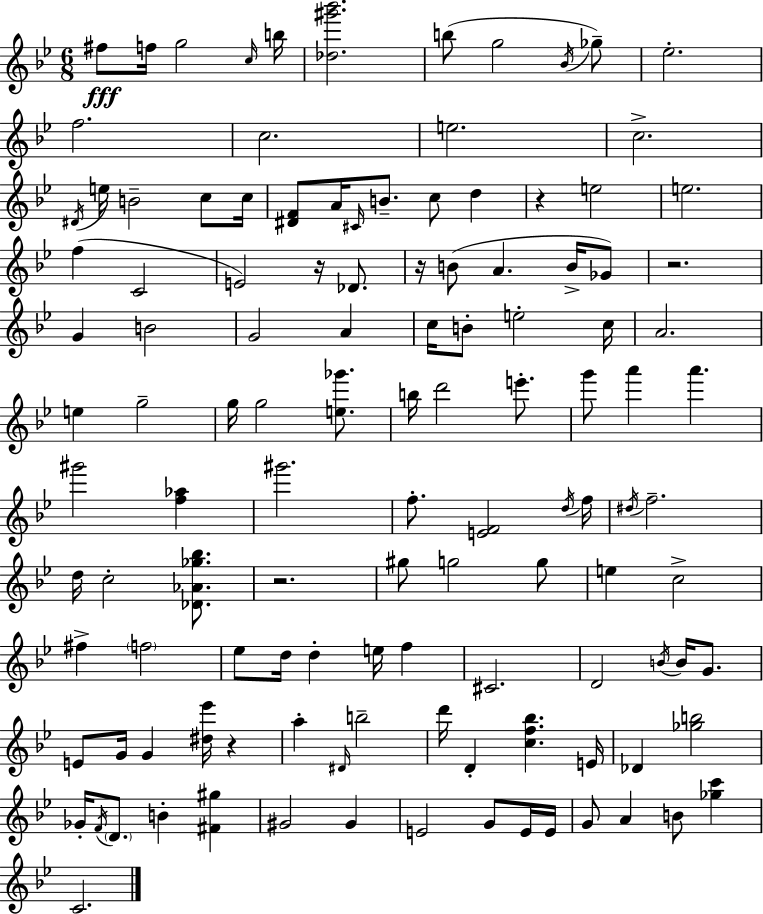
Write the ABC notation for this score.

X:1
T:
M:6/8
L:1/8
K:Gm
!fff!^f =f/2 g4 {c/2} =b/2 | [_d^g'b']6 | (=b g4 {/_B/2} !tenuto!_g) | .e6 |
f6 | c6 | =e6 | !accent!c6 |
{/^D/2} =e/2 !tenuto!=B4 c c/2 | [^DF] A/2 {^C/2} !tenuto!=B3/2 =c =d2 | z2 =e4 | =e6 |
(f2 C4 | =E4) z/2 _D3/2 | z/2 (=B A3 !accent!=B/2 _G) | z6 |
G2 =B4 | G4 A2 | c/2 .=B .=e4 c/2 | A6 |
=e2 !tenuto!g4 | g/2 g4 [=e_g']3/2 | =b/2 d'4 .=e'3/2 | g' a'2 a'3 |
^g'4 [f_a]2 | ^g'6 | .f3/2 [=EF]4 {/d/2} f/2 | {/^d/2} !tenuto!f6 |
d/2 .c4 [_D_A_gb]3/2 | z6 | ^g =g4 =g | =e2 !accent!c4 |
!accent!^f2 =f4 | e d/2 .d2 =e/2 f2 | ^C6 | D4 {/=B/2} =B/2 G3/2 |
=E G/2 G2 [^d_e']/2 z2 | .a2 {^D/2} !tenuto!=b4 | d'/2 .D2 [cfb]3 =E/2 | _D2 [_g=b]4 |
._G/2 {/F/2} D3/2 .=B2 [^F^g]2 | ^G4 ^G2 | =E4 G =E/2 =E/2 | G A2 =B [_gc']2 |
C6 |]